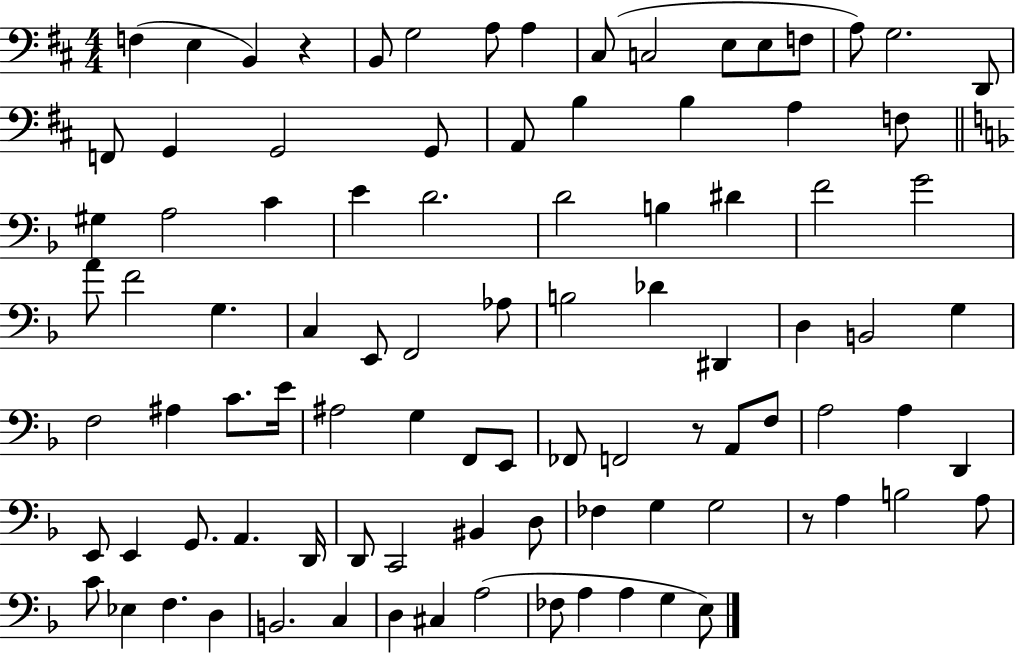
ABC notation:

X:1
T:
M:4/4
L:1/8
K:D clef=bass
(=F,2 E,2 B,,2) z2 | B,, G,4 A, A,2 | (C, =C,4 E, E, =F, | A,) G,6 D,, |
=F,, G,,2 G,,4 G,, | A,, B,2 B,2 A,2 =F, ||
K:F clef=bass
^G,2 A,4 C2 | E2 D6 | D4 =B,2 ^D2 | F4 G4 |
A F4 G,3 | C,2 E,, F,,4 _A, | =B,4 _D2 ^D,,2 | D,2 =B,,4 G,2 |
F,4 ^A,2 C3/2 E/2 | ^A,4 G,2 F,, E,, | _F,, =F,,4 z A,, =F, | A,4 A,2 D,,2 |
E,, E,,2 G,,3/2 A,,3 D,,/2 | D,, C,,4 ^B,,2 D, | _F,2 G,2 G,4 | z A,2 =B,4 A, |
C _E,2 F,3 D,2 | =B,,6 C,2 | D,2 ^C,2 (A,4 | _F, A,2 A,2 G,2 E,) |]